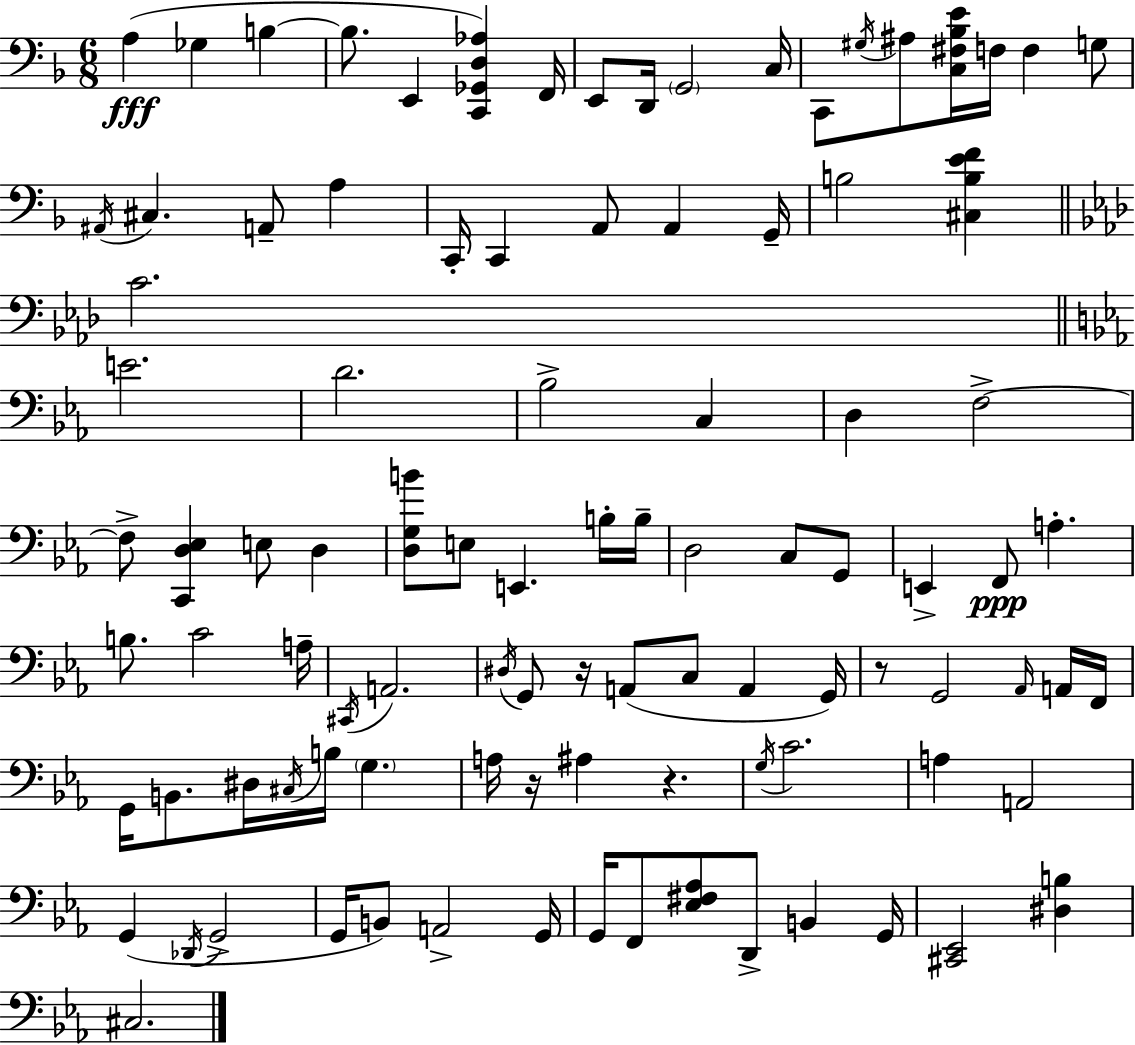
A3/q Gb3/q B3/q B3/e. E2/q [C2,Gb2,D3,Ab3]/q F2/s E2/e D2/s G2/h C3/s C2/e {G#3/s} A#3/e [C3,F#3,Bb3,E4]/s F3/s F3/q G3/e {A#2/s} C#3/q. A2/e A3/q C2/s C2/q A2/e A2/q G2/s B3/h [C#3,B3,E4,F4]/q C4/h. E4/h. D4/h. Bb3/h C3/q D3/q F3/h F3/e [C2,D3,Eb3]/q E3/e D3/q [D3,G3,B4]/e E3/e E2/q. B3/s B3/s D3/h C3/e G2/e E2/q F2/e A3/q. B3/e. C4/h A3/s {C#2/s} A2/h. {D#3/s} G2/e R/s A2/e C3/e A2/q G2/s R/e G2/h {Ab2/s} A2/s F2/s G2/s B2/e. D#3/s {C#3/s} B3/s G3/q. A3/s R/s A#3/q R/q. {G3/s} C4/h. A3/q A2/h G2/q {Db2/s} G2/h G2/s B2/e A2/h G2/s G2/s F2/e [Eb3,F#3,Ab3]/e D2/e B2/q G2/s [C#2,Eb2]/h [D#3,B3]/q C#3/h.